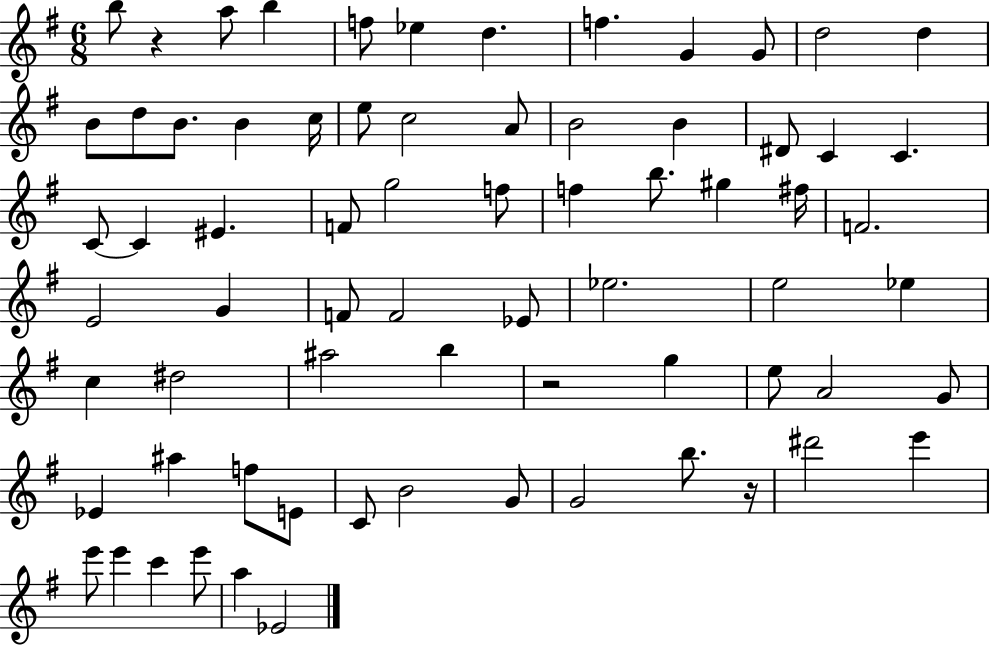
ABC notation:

X:1
T:
M:6/8
L:1/8
K:G
b z2 a b2 | =f _e2 d3 | =f3 G2 G | d4 d2 |
B d B3/2 B2 c/2 | e c4 A | B4 B2 | ^D C2 C3 |
C- C2 ^E3 | =F g4 =f | =f2 b3/2 ^g2 ^f/2 | =F6 |
E4 G2 | =F =F4 _E | _e6 | e4 _e2 |
c2 ^d4 | ^a4 b2 | z4 g2 | e A4 G |
_E2 ^a2 =f =E | C B4 G | G4 b3/2 z/2 | ^d'4 e'2 |
e' e'2 c'2 e' | a2 _E4 |]